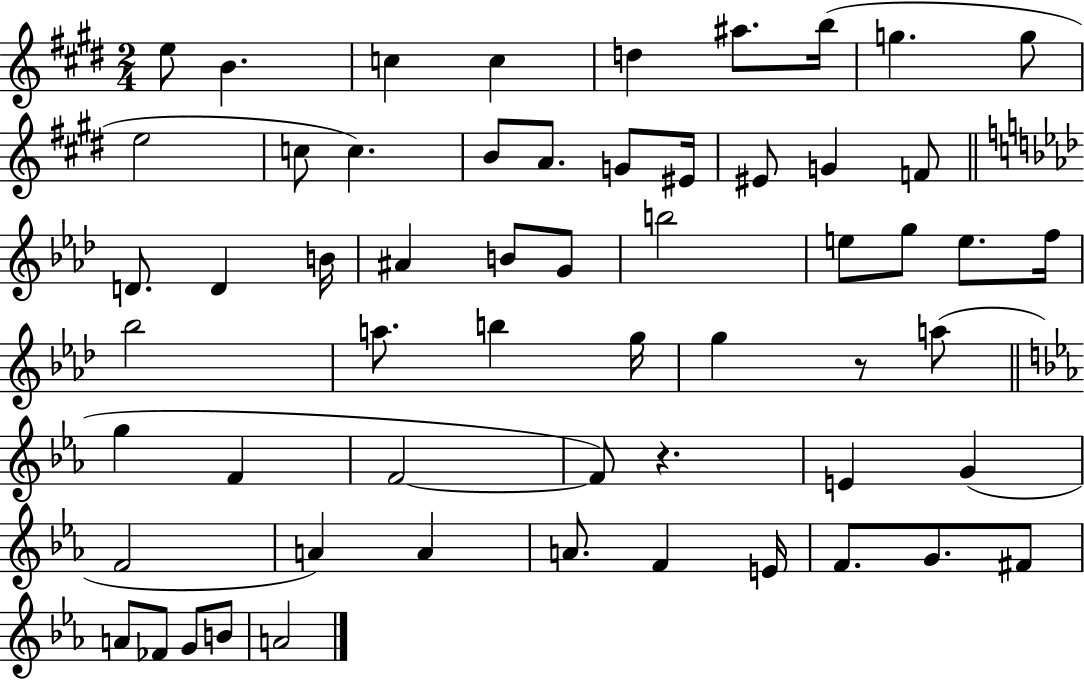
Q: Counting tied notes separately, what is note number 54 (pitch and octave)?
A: G4